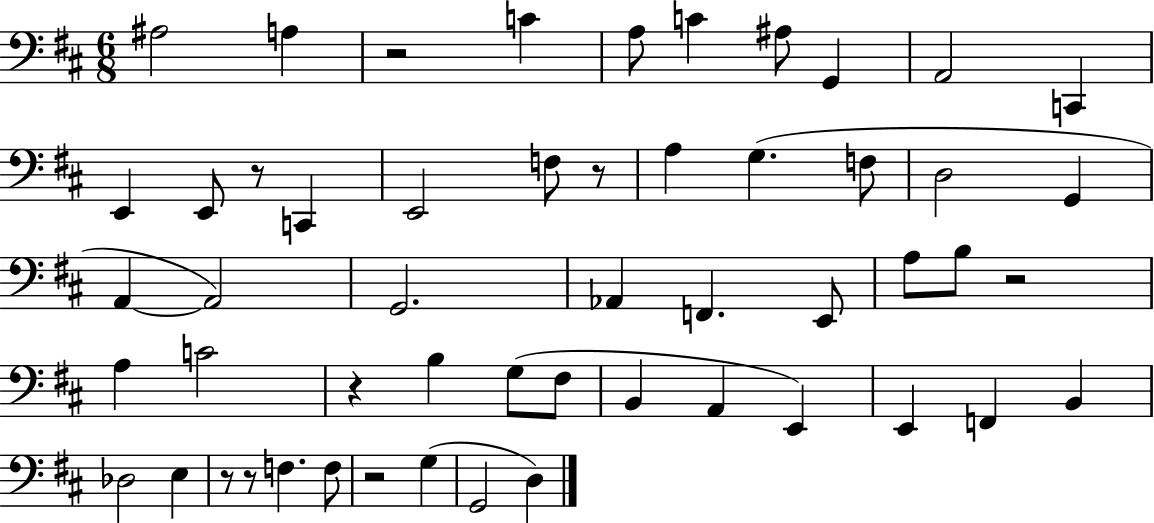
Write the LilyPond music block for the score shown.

{
  \clef bass
  \numericTimeSignature
  \time 6/8
  \key d \major
  ais2 a4 | r2 c'4 | a8 c'4 ais8 g,4 | a,2 c,4 | \break e,4 e,8 r8 c,4 | e,2 f8 r8 | a4 g4.( f8 | d2 g,4 | \break a,4~ a,2) | g,2. | aes,4 f,4. e,8 | a8 b8 r2 | \break a4 c'2 | r4 b4 g8( fis8 | b,4 a,4 e,4) | e,4 f,4 b,4 | \break des2 e4 | r8 r8 f4. f8 | r2 g4( | g,2 d4) | \break \bar "|."
}